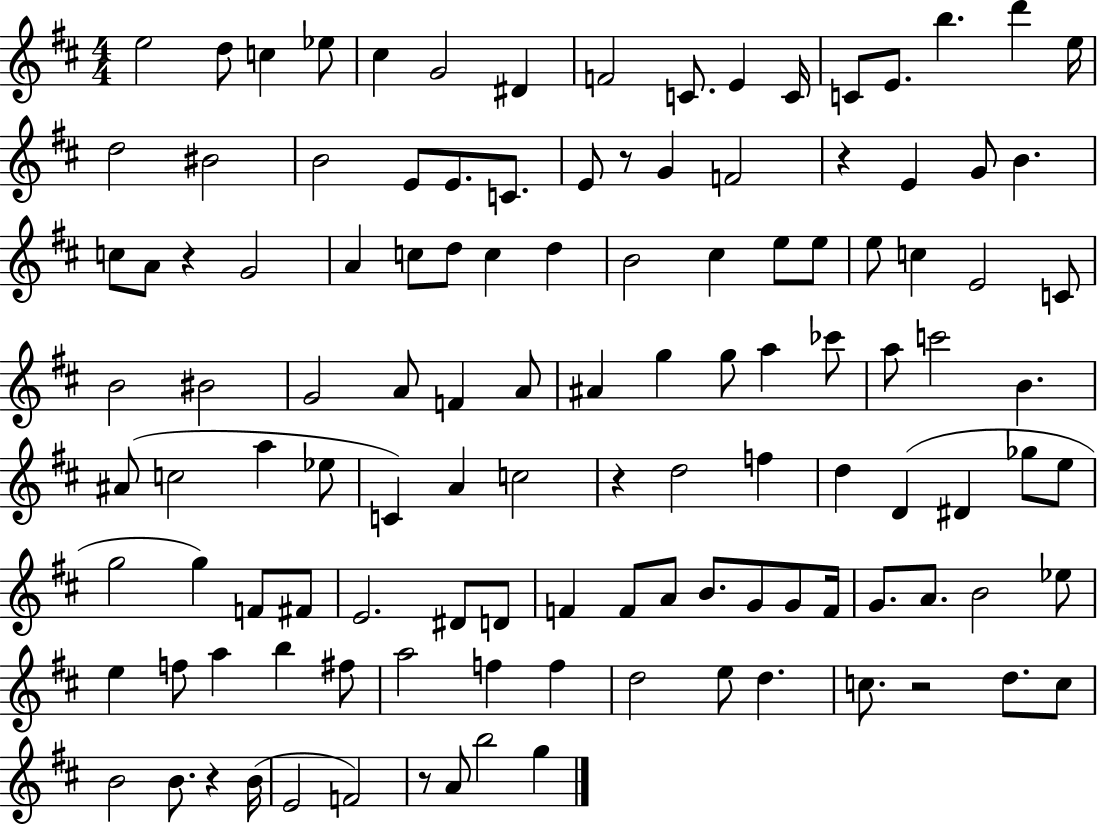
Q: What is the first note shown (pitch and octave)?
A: E5